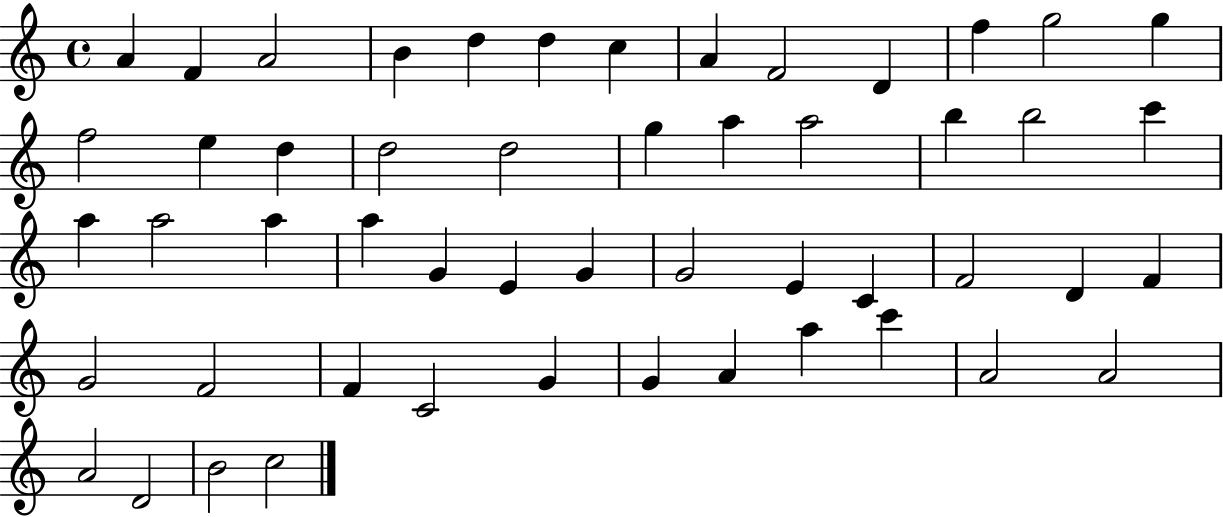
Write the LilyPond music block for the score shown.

{
  \clef treble
  \time 4/4
  \defaultTimeSignature
  \key c \major
  a'4 f'4 a'2 | b'4 d''4 d''4 c''4 | a'4 f'2 d'4 | f''4 g''2 g''4 | \break f''2 e''4 d''4 | d''2 d''2 | g''4 a''4 a''2 | b''4 b''2 c'''4 | \break a''4 a''2 a''4 | a''4 g'4 e'4 g'4 | g'2 e'4 c'4 | f'2 d'4 f'4 | \break g'2 f'2 | f'4 c'2 g'4 | g'4 a'4 a''4 c'''4 | a'2 a'2 | \break a'2 d'2 | b'2 c''2 | \bar "|."
}